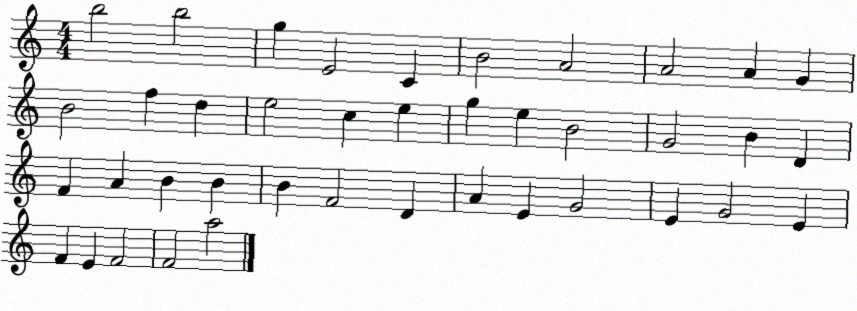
X:1
T:
M:4/4
L:1/8
K:C
b4 b4 | g2 E4 C2 | B4 A4 | A4 A2 G2 |
B4 f2 d2 | e4 c2 e2 | g2 e2 B4 | G4 B2 D2 |
F2 A2 B2 B2 | B2 F4 D2 | A2 E2 G4 | E2 G4 E2 |
F2 E2 F4 | F4 a4 |]